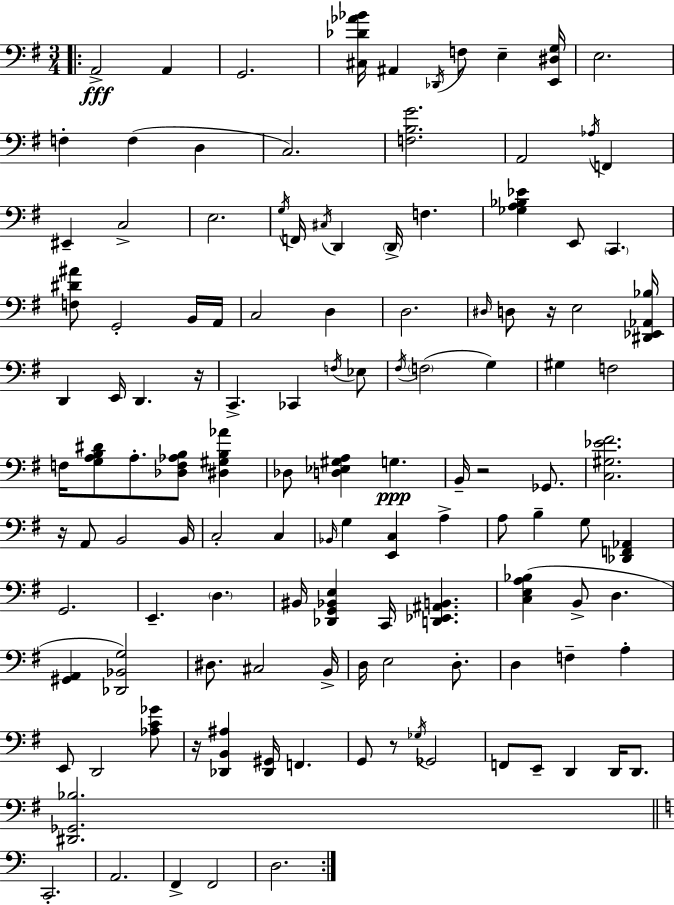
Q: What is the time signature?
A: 3/4